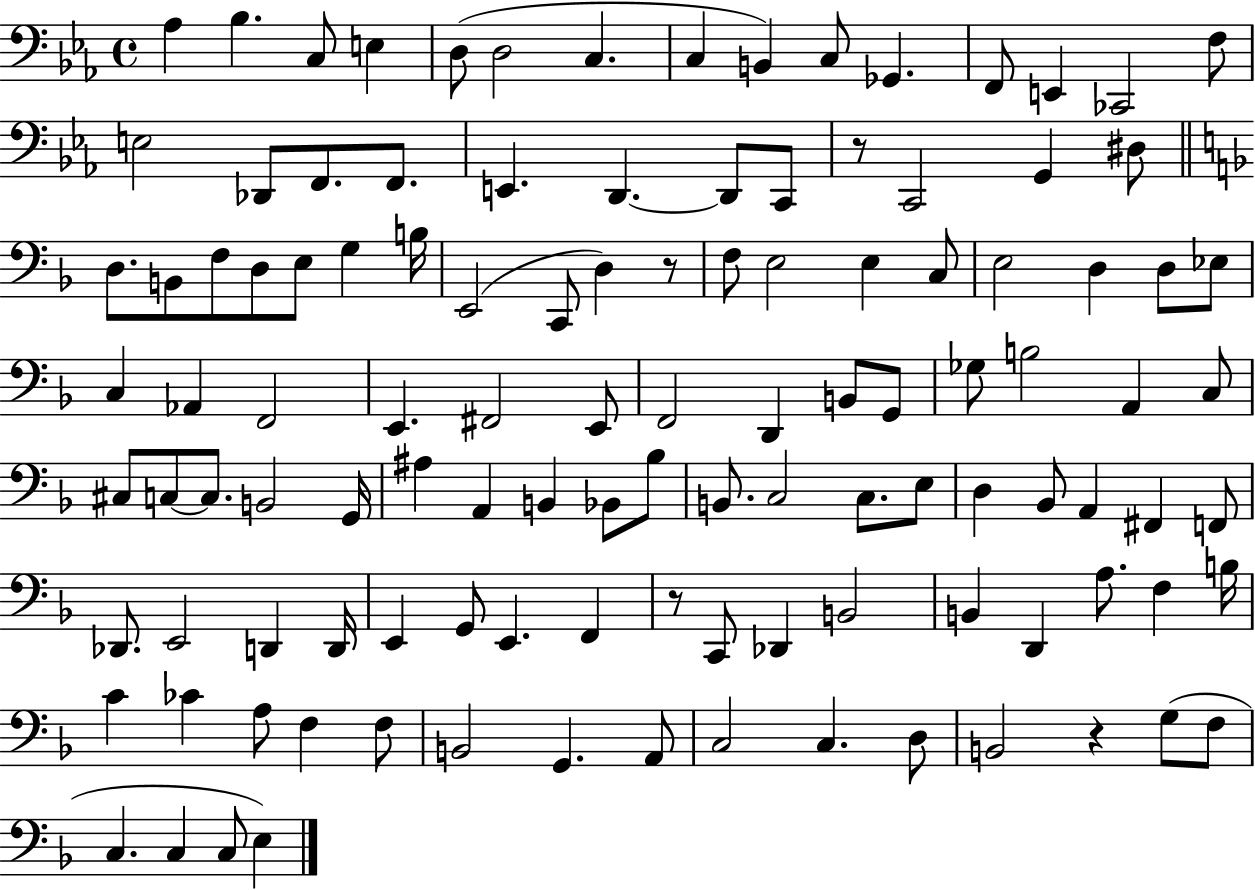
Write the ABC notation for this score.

X:1
T:
M:C
L:1/8
K:Eb clef=bass
A,2 B,3 C, =E,2 | (D, D,4 C,3 | C,2 =B,,2) C, _G,,3 | F,, =E,,2 _C,,4 F, |
=E,4 _D,, F,,3/2 F,,3/2 | =E,,3 D,,3- D,, C,, | z C,,4 G,,2 ^D, ||
K:Dm clef=bass
D,3/2 =B,, F, D, E, G,2 =B,/2 | (E,,4 C,, D,2) z | F, E,4 E,2 C, | E,4 D,2 D, _E, |
C,2 _A,,2 F,,4 | E,,3 ^F,,4 E,, | F,,4 D,,2 =B,, G,, | _G, =B,4 A,,2 C, |
^C, =C,- =C,3/2 =B,,4 G,,/2 | ^A,2 =A,,2 =B,,2 _B,, _B, | =B,,3/2 C,4 C,3/2 E, | D,2 B,, A,,2 ^F,,2 =F,, |
_D,,3/2 E,,4 =D,,2 =D,,/2 | E,,2 G,, E,,3 F,,2 | z C,, _D,,2 =B,,4 | =B,,2 D,,2 A,3/2 F,2 =B,/2 |
C2 _C2 A, F,2 F, | =B,,4 G,,3 A,, | C,4 C,3 D, | =B,,4 z2 (G, F, |
C,3 C,2 C, E,2) |]